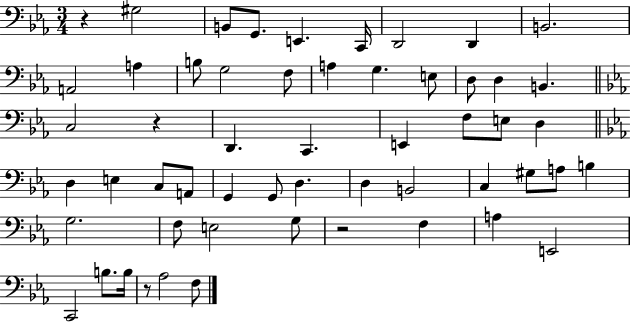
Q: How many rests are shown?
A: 4